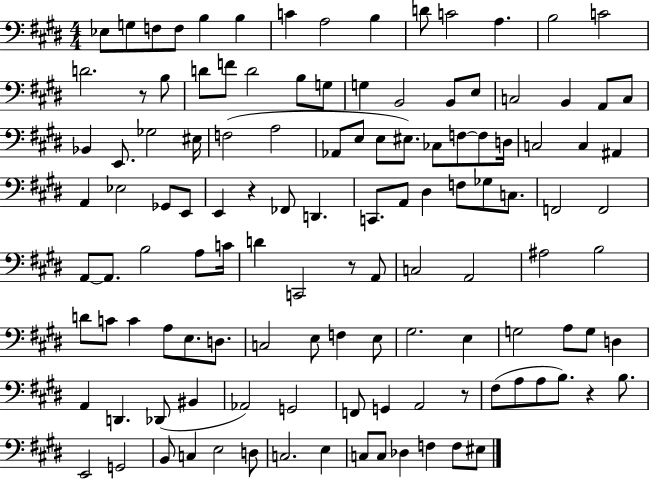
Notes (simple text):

Eb3/e G3/e F3/e F3/e B3/q B3/q C4/q A3/h B3/q D4/e C4/h A3/q. B3/h C4/h D4/h. R/e B3/e D4/e F4/e D4/h B3/e G3/e G3/q B2/h B2/e E3/e C3/h B2/q A2/e C3/e Bb2/q E2/e. Gb3/h E#3/s F3/h A3/h Ab2/e E3/e E3/e E#3/e. Cb3/e F3/e F3/e D3/s C3/h C3/q A#2/q A2/q Eb3/h Gb2/e E2/e E2/q R/q Fb2/e D2/q. C2/e. A2/e D#3/q F3/e Gb3/e C3/e. F2/h F2/h A2/e A2/e. B3/h A3/e C4/s D4/q C2/h R/e A2/e C3/h A2/h A#3/h B3/h D4/e C4/e C4/q A3/e E3/e. D3/e. C3/h E3/e F3/q E3/e G#3/h. E3/q G3/h A3/e G3/e D3/q A2/q D2/q. Db2/e B#2/q Ab2/h G2/h F2/e G2/q A2/h R/e F#3/e A3/e A3/e B3/e. R/q B3/e. E2/h G2/h B2/e C3/q E3/h D3/e C3/h. E3/q C3/e C3/e Db3/q F3/q F3/e E#3/e